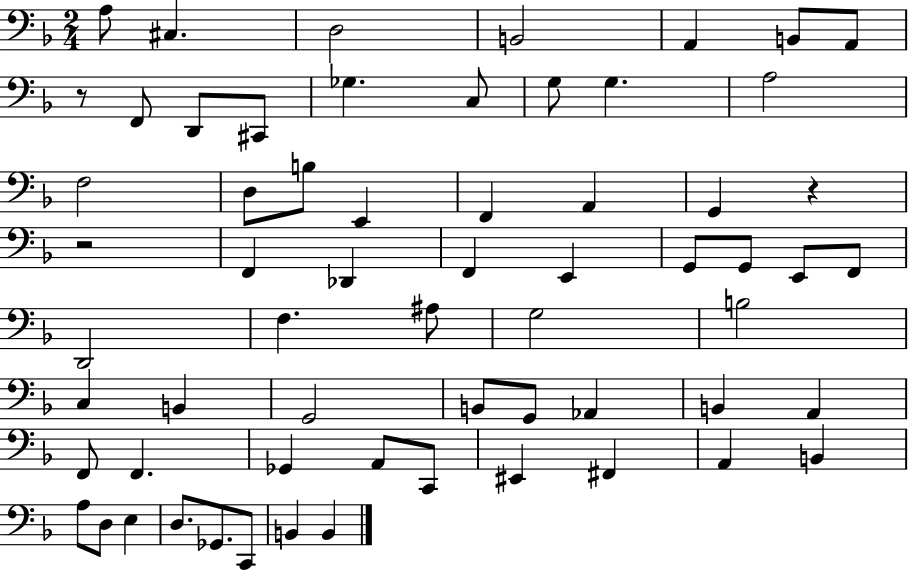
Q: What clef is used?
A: bass